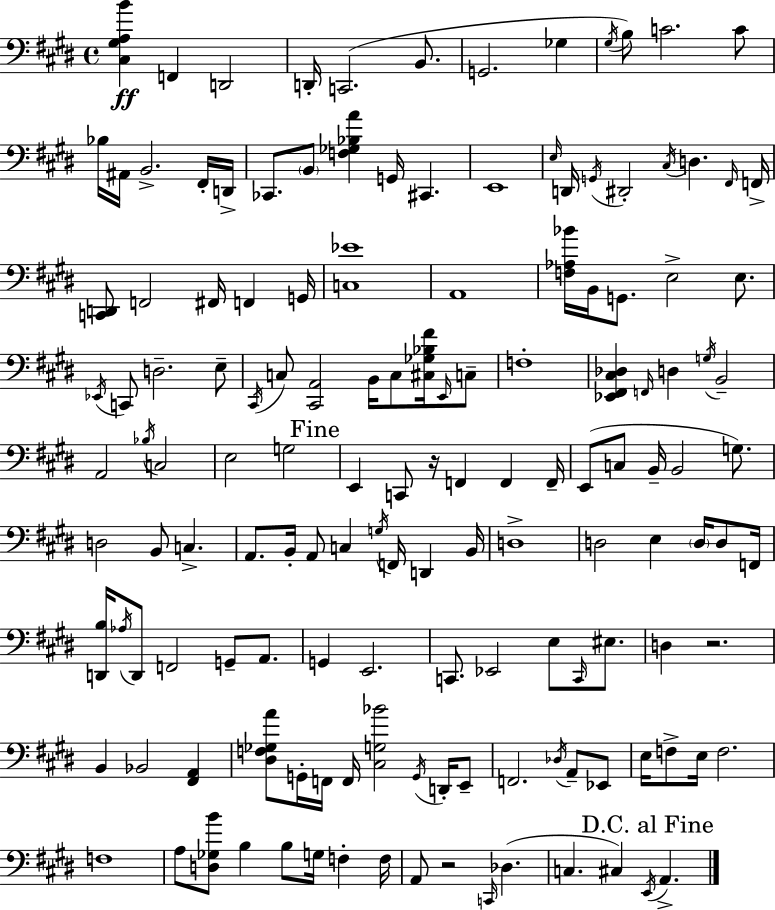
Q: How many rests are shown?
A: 3